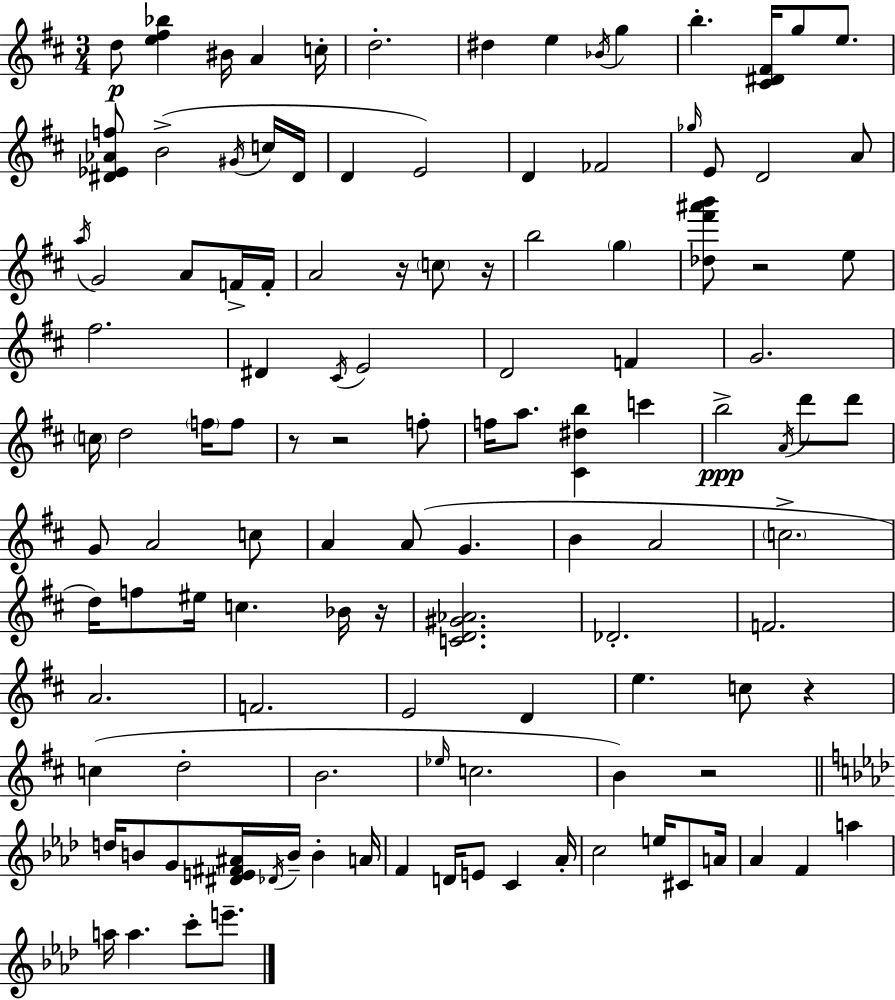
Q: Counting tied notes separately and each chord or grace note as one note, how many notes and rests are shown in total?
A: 119